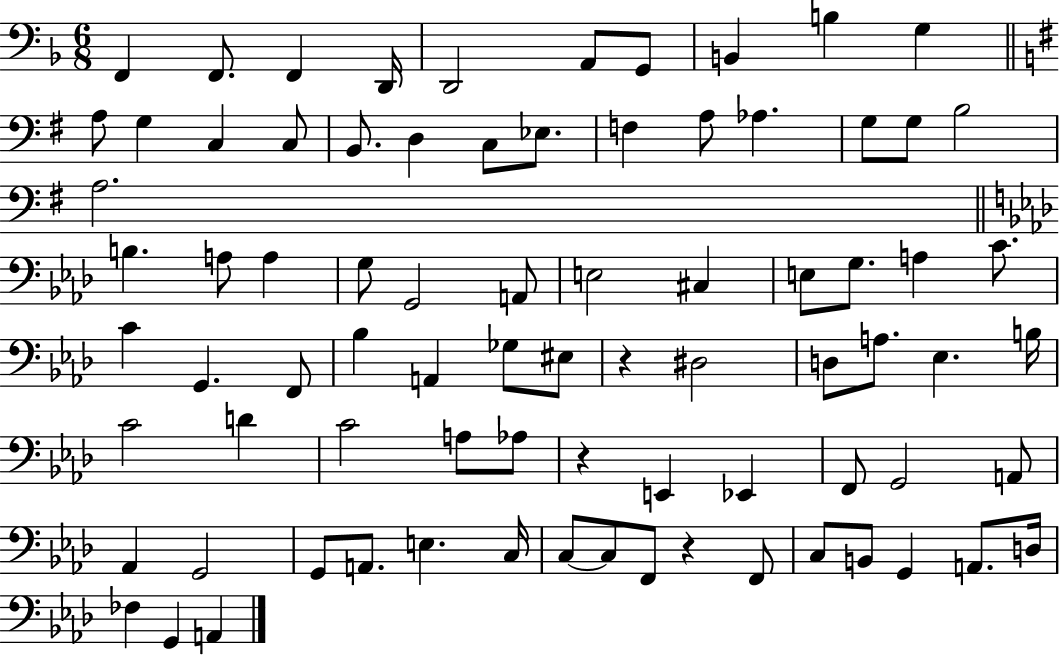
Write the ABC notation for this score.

X:1
T:
M:6/8
L:1/8
K:F clef=bass
F,,2 F,,3/2 F,,2 D,,/2 | D,,4 A,, G,, | =B,,2 =B,2 G,2 ||
K:Em clef=bass
A, G,2 C,2 C, | B,,3/2 D,2 C, _E,3/2 | =F,2 A, _A,3 | G, G, B,4 |
A,6 ||
K:Ab clef=bass
=B,3 =A, =A,2 | G, G,,4 =A,, | =E,4 ^C,2 | =E, G,3/2 =A,2 C3/2 |
C2 G,,3 F,, | B,2 =A,,2 _G, ^E, | z2 ^D,4 | =D, =A,3/2 E,3 =B,/2 |
C4 =D2 | C4 =A, _A, | z2 =E,,2 _E,,2 | F,, G,,4 =A,, |
A,,2 G,,4 | G,, =A,,3/2 =E,3 C,/2 | C,- C, F,, z2 F,, | C, =B,, G,,2 =A,,3/2 =D,/2 |
_F,2 G,,2 =A,,2 |]